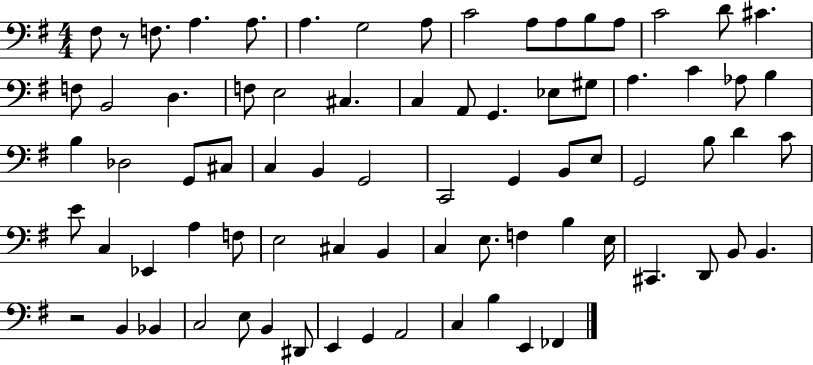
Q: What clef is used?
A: bass